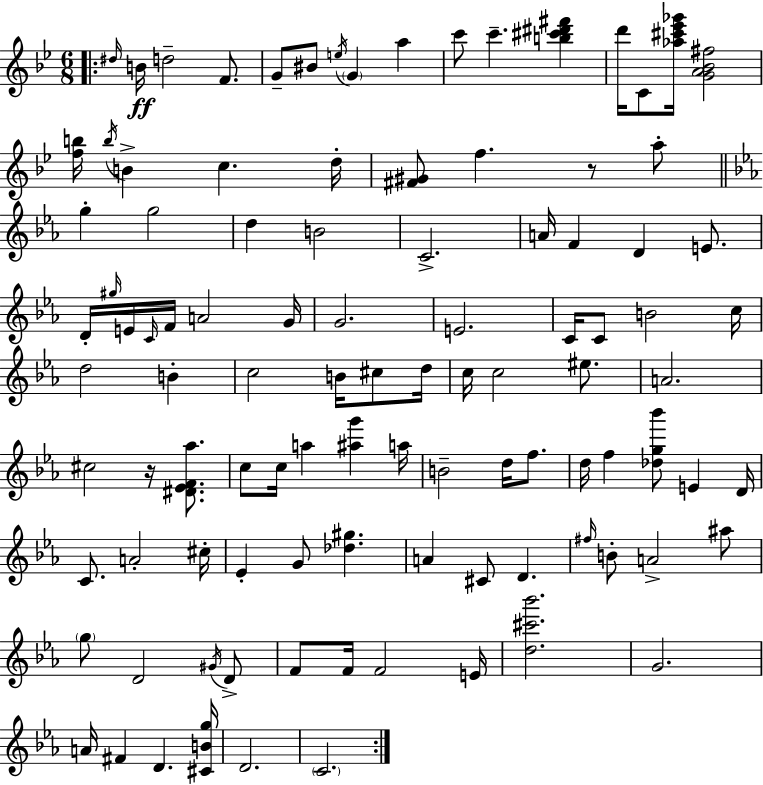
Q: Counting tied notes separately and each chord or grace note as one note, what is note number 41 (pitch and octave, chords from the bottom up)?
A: G4